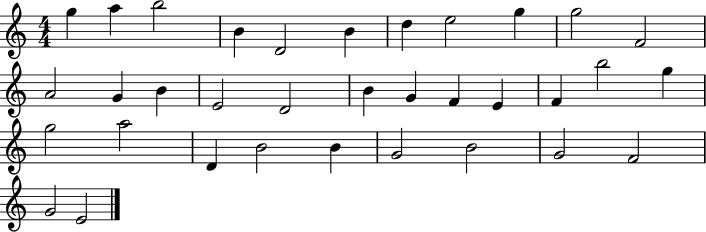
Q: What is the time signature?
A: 4/4